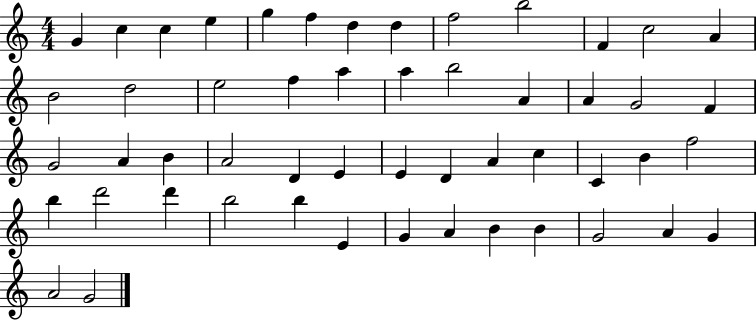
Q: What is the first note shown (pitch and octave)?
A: G4